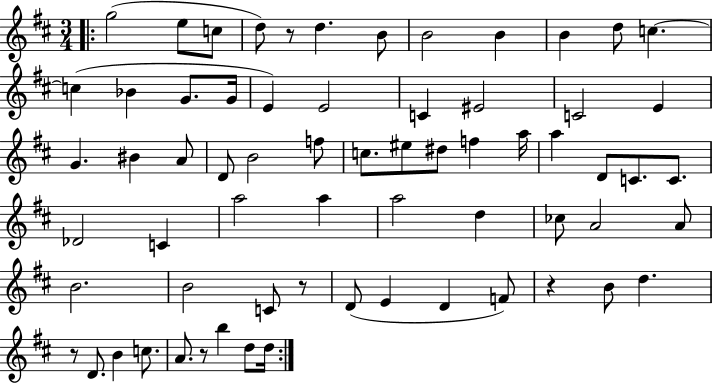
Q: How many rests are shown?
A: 5